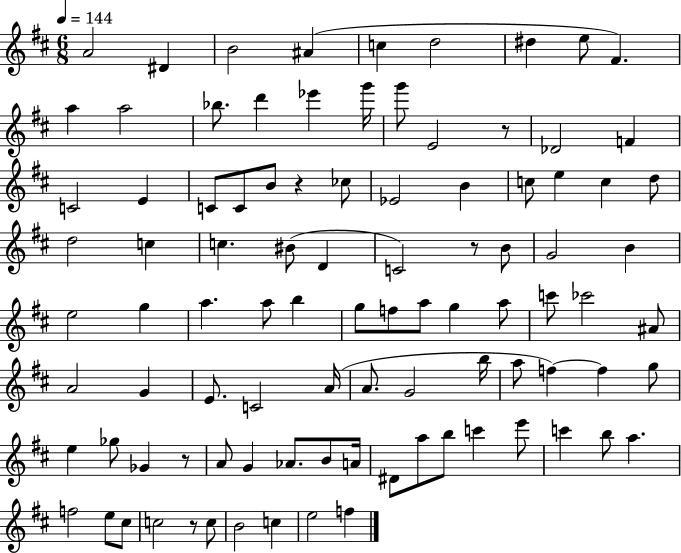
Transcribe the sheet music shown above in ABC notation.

X:1
T:
M:6/8
L:1/8
Q:1/4=144
K:D
A4 ^D2 | B4 (^A2 | =c2 d4 | ^d2 e F3) |
a2 a4 | _b3/2 d'2 _e'2 g'/2 | g' E4 z | _D4 =F2 |
=C4 E2 | =C =C B z2 _c | _E4 B2 | =c e2 =c2 d |
d4 =c2 | =c3 (^B D2 | =C4) z B | G4 B2 |
e4 g2 | a3 a b2 | g =f a g2 a | =c' _c'4 ^A |
A4 G2 | E3/2 =C4 (A/2 | A3/2 G4 b/2 | a =f2-) =f2 g |
e2 _g _G2 z | A G2 _A3/2 B =A/2 | ^D a b =c'2 e' | =c'2 b a3 |
=f4 e c | =c4 z =c | B4 =c2 | e4 =f2 |]